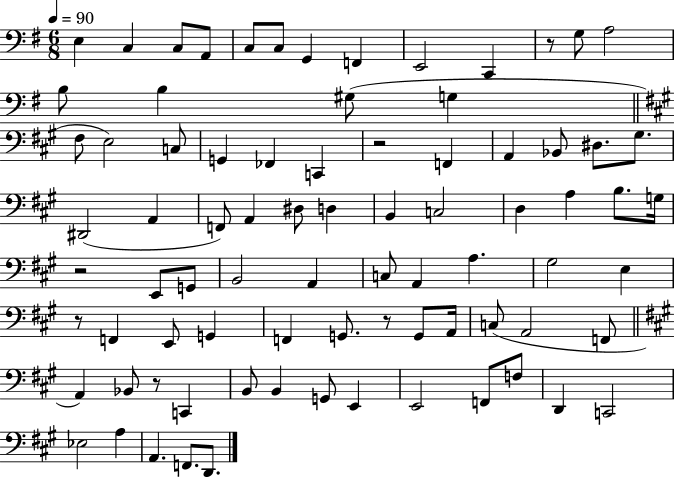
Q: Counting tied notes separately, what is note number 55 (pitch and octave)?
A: A2